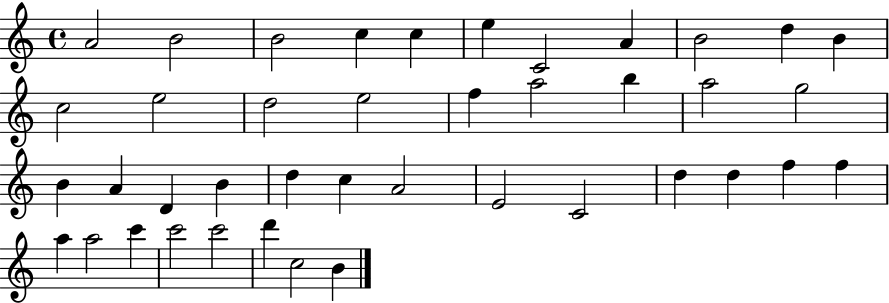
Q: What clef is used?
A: treble